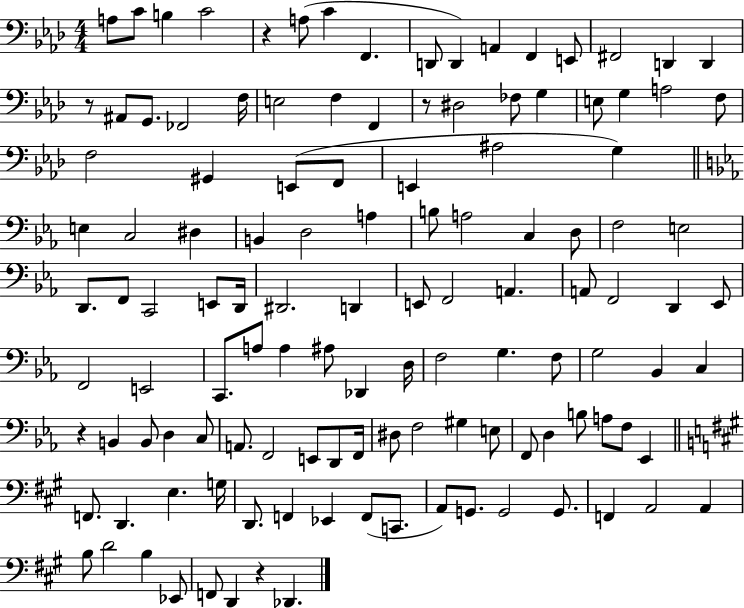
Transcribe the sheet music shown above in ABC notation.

X:1
T:
M:4/4
L:1/8
K:Ab clef=bass
=A, C =B,2 C4 | z2 (=A, C2 F,,3 | =D,, =D,,2) =A,,2 F,,2 =E,, | ^F,,4 =D,,2 =D,,2 |
z ^A,, G,,3/2 _F,,4 =F,/2 | =E,4 F,2 F,,2 | z ^D,4 _F, G,2 | =E, G,2 =A,4 F, |
F,4 ^G,,2 (=E,, F,, | =E,,2 ^A,4 G,2) ||
K:Eb clef=bass
=E,2 C,4 ^D,2 | =B,,2 D,4 =A,2 | =B, =A,4 C,2 D, | F,4 =E,4 |
D,,3/2 F,, C,,4 =E,, D,,/2 | ^D,,6 =D,,2 | =E,, F,,4 =A,,3 | =A,, F,,4 D,,2 E,, |
F,,4 =E,,4 | C,,3/2 =A, =A,2 ^A, _D,,2 =D,/2 | F,4 G,3 F, | G,4 B,,2 C,2 |
z2 =B,,2 =B,, D,2 C, | =A,,3/2 F,,4 =E,, D,, F,,/2 | ^D, F,4 ^G,2 =E, | F,, D,2 =B, =A, F, E,,2 ||
K:A clef=bass
=F,,3/2 D,,3 E,3 =G,/2 | D,,3/2 =F,,2 _E,,2 (=F,, =C,,3/2 | A,,) =G,,3/2 =G,,4 =G,,3/2 | =F,,2 A,,4 A,,2 |
B, D4 B,2 _E,, | =F,, D,,2 z2 _D,,3 |]